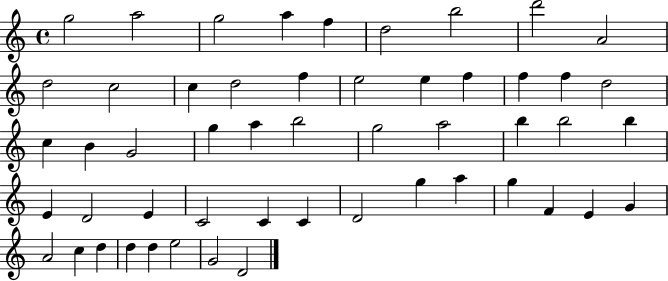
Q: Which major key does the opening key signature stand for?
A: C major